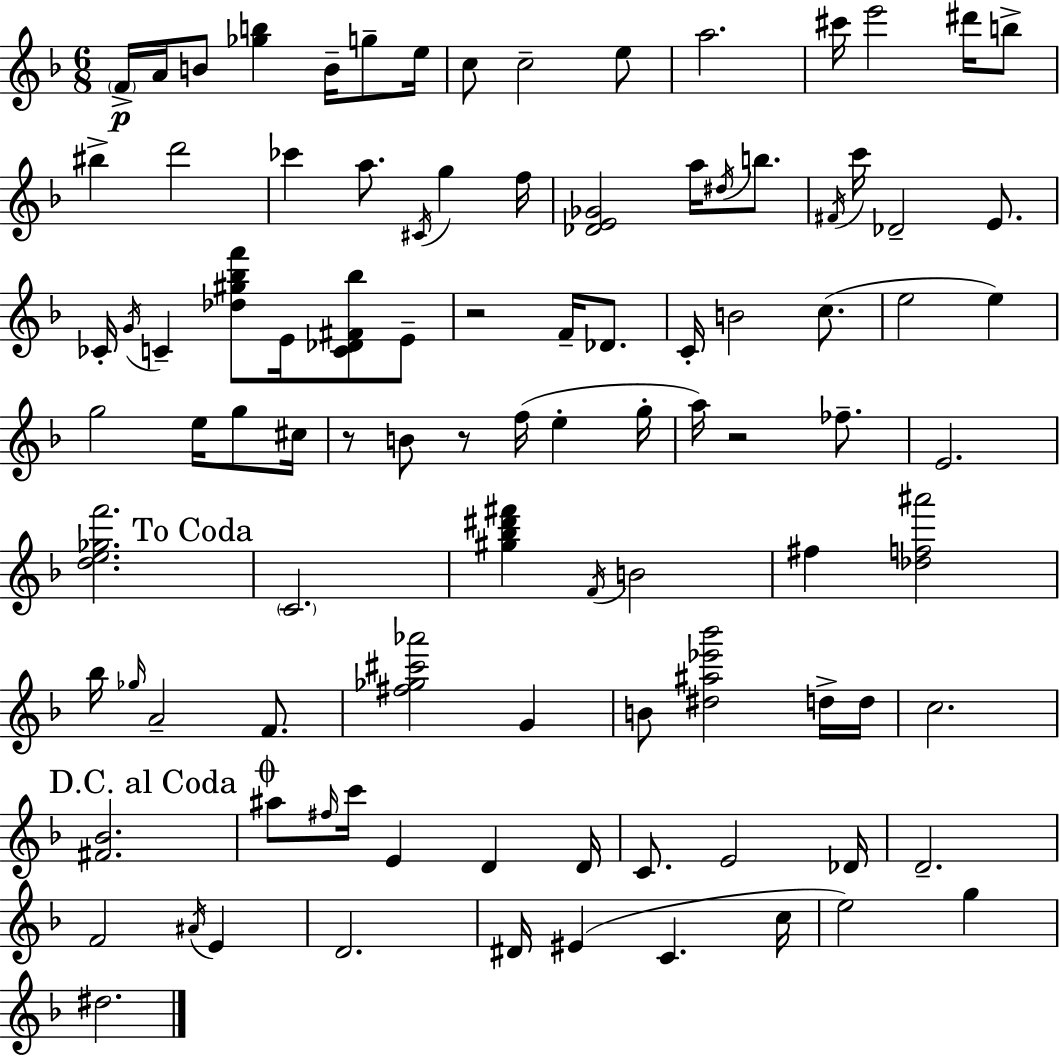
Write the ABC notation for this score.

X:1
T:
M:6/8
L:1/8
K:Dm
!p!!accent!F/2 A/2 =B [_g=b]2 !tenuto!=B/2 !tenuto!=g e/2 | c !tenuto!c4 e | a6 | ^c'/2 e'4 ^d'/2 !accent!=b |
!accent!^b2 d'4 | _c'2 a3/2 {/^C/2} g2 f/2 | [_DE_G]4 a/2 {/^d/2} =b3/2 | {/^F/2} c'/2 !tenuto!_D4 E3/2 |
._C/2 {/G/2} !tenuto!=C2 [_d^gbf'] E/2 [=C_D^Fb] !tenuto!E | z4 !tenuto!F/2 _D3/2 | .C/2 =B4 (c3/2 | e4 e2) |
g4 e/2 g ^c/2 | z =B z (f/2 .e2 .g/2 | a/2) z4 !tenuto!_f3/2 | E6 |
[de_gf']6 "^To Coda"| C6 | [^gb^d'^f']2 {/=F/2} =B4 | ^f2 [_d=f^a']4 |
b/2 {_g/2} !tenuto!A4 F3/2 | [^f_g^c'_a']4 =G2 | =B [^d^a_e'_b']4 !accent!=d/2 =d/2 | c6 |
[^FB]6 "^D.C. al Coda"| !coda!^a {^f/2} c'/2 E2 D2 D/2 | C3/2 E4 _D/2 | !tenuto!D6 |
F4 {/^A/2} E2 | D6 | ^D/2 (^E2 C3 c/2 | e4) g2 |
^d6 |]